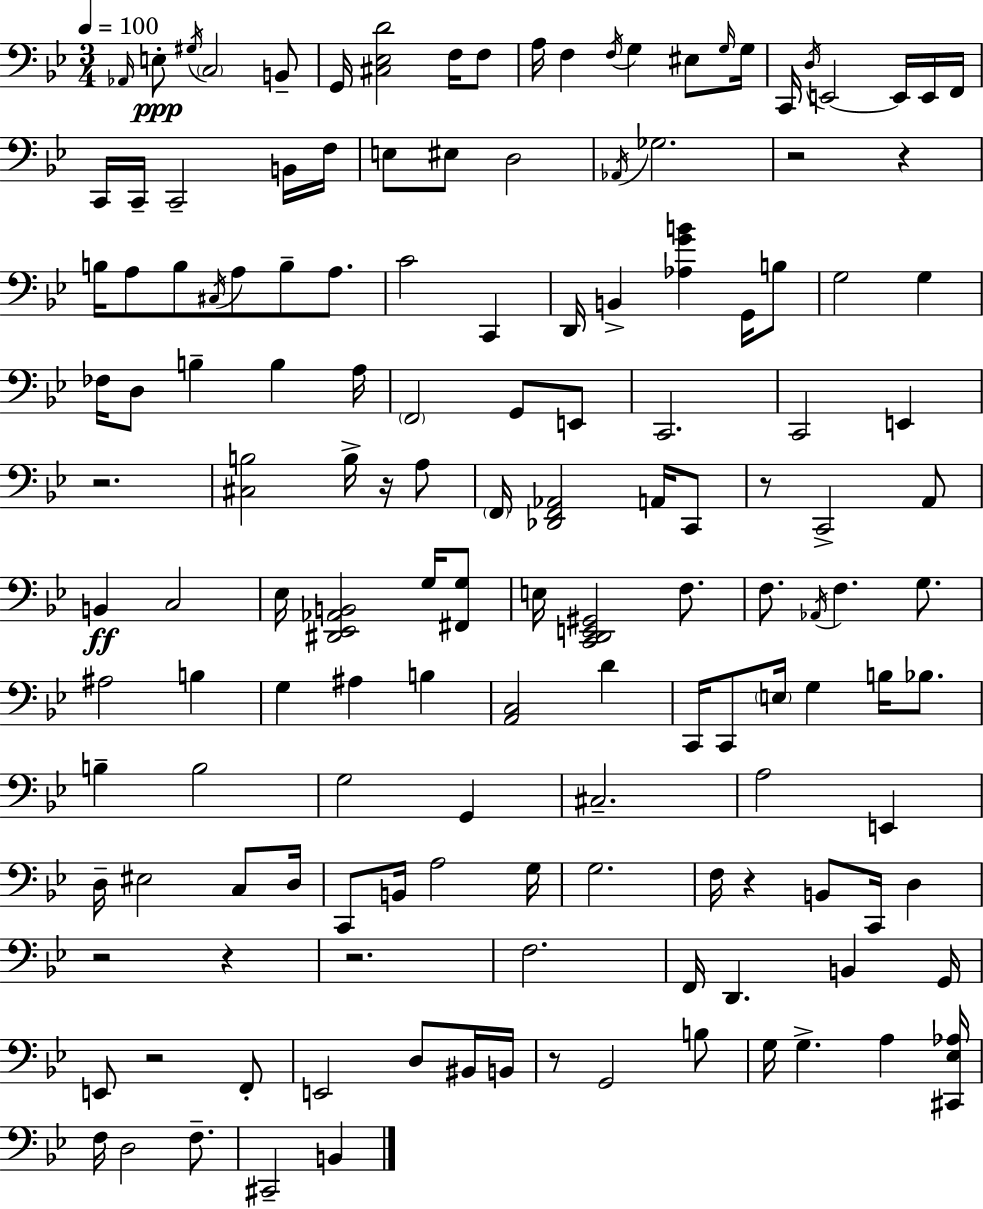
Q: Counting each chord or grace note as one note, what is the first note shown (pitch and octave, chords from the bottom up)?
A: Ab2